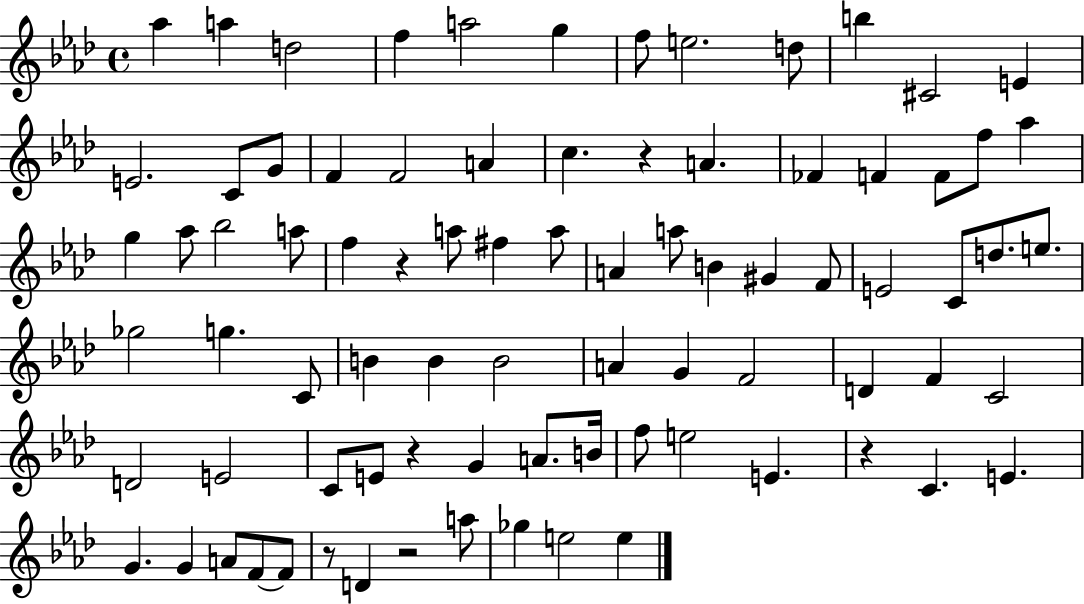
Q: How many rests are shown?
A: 6